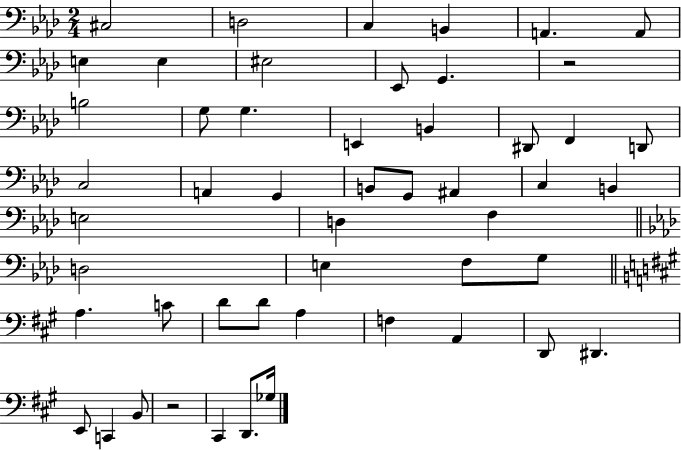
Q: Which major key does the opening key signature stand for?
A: Ab major